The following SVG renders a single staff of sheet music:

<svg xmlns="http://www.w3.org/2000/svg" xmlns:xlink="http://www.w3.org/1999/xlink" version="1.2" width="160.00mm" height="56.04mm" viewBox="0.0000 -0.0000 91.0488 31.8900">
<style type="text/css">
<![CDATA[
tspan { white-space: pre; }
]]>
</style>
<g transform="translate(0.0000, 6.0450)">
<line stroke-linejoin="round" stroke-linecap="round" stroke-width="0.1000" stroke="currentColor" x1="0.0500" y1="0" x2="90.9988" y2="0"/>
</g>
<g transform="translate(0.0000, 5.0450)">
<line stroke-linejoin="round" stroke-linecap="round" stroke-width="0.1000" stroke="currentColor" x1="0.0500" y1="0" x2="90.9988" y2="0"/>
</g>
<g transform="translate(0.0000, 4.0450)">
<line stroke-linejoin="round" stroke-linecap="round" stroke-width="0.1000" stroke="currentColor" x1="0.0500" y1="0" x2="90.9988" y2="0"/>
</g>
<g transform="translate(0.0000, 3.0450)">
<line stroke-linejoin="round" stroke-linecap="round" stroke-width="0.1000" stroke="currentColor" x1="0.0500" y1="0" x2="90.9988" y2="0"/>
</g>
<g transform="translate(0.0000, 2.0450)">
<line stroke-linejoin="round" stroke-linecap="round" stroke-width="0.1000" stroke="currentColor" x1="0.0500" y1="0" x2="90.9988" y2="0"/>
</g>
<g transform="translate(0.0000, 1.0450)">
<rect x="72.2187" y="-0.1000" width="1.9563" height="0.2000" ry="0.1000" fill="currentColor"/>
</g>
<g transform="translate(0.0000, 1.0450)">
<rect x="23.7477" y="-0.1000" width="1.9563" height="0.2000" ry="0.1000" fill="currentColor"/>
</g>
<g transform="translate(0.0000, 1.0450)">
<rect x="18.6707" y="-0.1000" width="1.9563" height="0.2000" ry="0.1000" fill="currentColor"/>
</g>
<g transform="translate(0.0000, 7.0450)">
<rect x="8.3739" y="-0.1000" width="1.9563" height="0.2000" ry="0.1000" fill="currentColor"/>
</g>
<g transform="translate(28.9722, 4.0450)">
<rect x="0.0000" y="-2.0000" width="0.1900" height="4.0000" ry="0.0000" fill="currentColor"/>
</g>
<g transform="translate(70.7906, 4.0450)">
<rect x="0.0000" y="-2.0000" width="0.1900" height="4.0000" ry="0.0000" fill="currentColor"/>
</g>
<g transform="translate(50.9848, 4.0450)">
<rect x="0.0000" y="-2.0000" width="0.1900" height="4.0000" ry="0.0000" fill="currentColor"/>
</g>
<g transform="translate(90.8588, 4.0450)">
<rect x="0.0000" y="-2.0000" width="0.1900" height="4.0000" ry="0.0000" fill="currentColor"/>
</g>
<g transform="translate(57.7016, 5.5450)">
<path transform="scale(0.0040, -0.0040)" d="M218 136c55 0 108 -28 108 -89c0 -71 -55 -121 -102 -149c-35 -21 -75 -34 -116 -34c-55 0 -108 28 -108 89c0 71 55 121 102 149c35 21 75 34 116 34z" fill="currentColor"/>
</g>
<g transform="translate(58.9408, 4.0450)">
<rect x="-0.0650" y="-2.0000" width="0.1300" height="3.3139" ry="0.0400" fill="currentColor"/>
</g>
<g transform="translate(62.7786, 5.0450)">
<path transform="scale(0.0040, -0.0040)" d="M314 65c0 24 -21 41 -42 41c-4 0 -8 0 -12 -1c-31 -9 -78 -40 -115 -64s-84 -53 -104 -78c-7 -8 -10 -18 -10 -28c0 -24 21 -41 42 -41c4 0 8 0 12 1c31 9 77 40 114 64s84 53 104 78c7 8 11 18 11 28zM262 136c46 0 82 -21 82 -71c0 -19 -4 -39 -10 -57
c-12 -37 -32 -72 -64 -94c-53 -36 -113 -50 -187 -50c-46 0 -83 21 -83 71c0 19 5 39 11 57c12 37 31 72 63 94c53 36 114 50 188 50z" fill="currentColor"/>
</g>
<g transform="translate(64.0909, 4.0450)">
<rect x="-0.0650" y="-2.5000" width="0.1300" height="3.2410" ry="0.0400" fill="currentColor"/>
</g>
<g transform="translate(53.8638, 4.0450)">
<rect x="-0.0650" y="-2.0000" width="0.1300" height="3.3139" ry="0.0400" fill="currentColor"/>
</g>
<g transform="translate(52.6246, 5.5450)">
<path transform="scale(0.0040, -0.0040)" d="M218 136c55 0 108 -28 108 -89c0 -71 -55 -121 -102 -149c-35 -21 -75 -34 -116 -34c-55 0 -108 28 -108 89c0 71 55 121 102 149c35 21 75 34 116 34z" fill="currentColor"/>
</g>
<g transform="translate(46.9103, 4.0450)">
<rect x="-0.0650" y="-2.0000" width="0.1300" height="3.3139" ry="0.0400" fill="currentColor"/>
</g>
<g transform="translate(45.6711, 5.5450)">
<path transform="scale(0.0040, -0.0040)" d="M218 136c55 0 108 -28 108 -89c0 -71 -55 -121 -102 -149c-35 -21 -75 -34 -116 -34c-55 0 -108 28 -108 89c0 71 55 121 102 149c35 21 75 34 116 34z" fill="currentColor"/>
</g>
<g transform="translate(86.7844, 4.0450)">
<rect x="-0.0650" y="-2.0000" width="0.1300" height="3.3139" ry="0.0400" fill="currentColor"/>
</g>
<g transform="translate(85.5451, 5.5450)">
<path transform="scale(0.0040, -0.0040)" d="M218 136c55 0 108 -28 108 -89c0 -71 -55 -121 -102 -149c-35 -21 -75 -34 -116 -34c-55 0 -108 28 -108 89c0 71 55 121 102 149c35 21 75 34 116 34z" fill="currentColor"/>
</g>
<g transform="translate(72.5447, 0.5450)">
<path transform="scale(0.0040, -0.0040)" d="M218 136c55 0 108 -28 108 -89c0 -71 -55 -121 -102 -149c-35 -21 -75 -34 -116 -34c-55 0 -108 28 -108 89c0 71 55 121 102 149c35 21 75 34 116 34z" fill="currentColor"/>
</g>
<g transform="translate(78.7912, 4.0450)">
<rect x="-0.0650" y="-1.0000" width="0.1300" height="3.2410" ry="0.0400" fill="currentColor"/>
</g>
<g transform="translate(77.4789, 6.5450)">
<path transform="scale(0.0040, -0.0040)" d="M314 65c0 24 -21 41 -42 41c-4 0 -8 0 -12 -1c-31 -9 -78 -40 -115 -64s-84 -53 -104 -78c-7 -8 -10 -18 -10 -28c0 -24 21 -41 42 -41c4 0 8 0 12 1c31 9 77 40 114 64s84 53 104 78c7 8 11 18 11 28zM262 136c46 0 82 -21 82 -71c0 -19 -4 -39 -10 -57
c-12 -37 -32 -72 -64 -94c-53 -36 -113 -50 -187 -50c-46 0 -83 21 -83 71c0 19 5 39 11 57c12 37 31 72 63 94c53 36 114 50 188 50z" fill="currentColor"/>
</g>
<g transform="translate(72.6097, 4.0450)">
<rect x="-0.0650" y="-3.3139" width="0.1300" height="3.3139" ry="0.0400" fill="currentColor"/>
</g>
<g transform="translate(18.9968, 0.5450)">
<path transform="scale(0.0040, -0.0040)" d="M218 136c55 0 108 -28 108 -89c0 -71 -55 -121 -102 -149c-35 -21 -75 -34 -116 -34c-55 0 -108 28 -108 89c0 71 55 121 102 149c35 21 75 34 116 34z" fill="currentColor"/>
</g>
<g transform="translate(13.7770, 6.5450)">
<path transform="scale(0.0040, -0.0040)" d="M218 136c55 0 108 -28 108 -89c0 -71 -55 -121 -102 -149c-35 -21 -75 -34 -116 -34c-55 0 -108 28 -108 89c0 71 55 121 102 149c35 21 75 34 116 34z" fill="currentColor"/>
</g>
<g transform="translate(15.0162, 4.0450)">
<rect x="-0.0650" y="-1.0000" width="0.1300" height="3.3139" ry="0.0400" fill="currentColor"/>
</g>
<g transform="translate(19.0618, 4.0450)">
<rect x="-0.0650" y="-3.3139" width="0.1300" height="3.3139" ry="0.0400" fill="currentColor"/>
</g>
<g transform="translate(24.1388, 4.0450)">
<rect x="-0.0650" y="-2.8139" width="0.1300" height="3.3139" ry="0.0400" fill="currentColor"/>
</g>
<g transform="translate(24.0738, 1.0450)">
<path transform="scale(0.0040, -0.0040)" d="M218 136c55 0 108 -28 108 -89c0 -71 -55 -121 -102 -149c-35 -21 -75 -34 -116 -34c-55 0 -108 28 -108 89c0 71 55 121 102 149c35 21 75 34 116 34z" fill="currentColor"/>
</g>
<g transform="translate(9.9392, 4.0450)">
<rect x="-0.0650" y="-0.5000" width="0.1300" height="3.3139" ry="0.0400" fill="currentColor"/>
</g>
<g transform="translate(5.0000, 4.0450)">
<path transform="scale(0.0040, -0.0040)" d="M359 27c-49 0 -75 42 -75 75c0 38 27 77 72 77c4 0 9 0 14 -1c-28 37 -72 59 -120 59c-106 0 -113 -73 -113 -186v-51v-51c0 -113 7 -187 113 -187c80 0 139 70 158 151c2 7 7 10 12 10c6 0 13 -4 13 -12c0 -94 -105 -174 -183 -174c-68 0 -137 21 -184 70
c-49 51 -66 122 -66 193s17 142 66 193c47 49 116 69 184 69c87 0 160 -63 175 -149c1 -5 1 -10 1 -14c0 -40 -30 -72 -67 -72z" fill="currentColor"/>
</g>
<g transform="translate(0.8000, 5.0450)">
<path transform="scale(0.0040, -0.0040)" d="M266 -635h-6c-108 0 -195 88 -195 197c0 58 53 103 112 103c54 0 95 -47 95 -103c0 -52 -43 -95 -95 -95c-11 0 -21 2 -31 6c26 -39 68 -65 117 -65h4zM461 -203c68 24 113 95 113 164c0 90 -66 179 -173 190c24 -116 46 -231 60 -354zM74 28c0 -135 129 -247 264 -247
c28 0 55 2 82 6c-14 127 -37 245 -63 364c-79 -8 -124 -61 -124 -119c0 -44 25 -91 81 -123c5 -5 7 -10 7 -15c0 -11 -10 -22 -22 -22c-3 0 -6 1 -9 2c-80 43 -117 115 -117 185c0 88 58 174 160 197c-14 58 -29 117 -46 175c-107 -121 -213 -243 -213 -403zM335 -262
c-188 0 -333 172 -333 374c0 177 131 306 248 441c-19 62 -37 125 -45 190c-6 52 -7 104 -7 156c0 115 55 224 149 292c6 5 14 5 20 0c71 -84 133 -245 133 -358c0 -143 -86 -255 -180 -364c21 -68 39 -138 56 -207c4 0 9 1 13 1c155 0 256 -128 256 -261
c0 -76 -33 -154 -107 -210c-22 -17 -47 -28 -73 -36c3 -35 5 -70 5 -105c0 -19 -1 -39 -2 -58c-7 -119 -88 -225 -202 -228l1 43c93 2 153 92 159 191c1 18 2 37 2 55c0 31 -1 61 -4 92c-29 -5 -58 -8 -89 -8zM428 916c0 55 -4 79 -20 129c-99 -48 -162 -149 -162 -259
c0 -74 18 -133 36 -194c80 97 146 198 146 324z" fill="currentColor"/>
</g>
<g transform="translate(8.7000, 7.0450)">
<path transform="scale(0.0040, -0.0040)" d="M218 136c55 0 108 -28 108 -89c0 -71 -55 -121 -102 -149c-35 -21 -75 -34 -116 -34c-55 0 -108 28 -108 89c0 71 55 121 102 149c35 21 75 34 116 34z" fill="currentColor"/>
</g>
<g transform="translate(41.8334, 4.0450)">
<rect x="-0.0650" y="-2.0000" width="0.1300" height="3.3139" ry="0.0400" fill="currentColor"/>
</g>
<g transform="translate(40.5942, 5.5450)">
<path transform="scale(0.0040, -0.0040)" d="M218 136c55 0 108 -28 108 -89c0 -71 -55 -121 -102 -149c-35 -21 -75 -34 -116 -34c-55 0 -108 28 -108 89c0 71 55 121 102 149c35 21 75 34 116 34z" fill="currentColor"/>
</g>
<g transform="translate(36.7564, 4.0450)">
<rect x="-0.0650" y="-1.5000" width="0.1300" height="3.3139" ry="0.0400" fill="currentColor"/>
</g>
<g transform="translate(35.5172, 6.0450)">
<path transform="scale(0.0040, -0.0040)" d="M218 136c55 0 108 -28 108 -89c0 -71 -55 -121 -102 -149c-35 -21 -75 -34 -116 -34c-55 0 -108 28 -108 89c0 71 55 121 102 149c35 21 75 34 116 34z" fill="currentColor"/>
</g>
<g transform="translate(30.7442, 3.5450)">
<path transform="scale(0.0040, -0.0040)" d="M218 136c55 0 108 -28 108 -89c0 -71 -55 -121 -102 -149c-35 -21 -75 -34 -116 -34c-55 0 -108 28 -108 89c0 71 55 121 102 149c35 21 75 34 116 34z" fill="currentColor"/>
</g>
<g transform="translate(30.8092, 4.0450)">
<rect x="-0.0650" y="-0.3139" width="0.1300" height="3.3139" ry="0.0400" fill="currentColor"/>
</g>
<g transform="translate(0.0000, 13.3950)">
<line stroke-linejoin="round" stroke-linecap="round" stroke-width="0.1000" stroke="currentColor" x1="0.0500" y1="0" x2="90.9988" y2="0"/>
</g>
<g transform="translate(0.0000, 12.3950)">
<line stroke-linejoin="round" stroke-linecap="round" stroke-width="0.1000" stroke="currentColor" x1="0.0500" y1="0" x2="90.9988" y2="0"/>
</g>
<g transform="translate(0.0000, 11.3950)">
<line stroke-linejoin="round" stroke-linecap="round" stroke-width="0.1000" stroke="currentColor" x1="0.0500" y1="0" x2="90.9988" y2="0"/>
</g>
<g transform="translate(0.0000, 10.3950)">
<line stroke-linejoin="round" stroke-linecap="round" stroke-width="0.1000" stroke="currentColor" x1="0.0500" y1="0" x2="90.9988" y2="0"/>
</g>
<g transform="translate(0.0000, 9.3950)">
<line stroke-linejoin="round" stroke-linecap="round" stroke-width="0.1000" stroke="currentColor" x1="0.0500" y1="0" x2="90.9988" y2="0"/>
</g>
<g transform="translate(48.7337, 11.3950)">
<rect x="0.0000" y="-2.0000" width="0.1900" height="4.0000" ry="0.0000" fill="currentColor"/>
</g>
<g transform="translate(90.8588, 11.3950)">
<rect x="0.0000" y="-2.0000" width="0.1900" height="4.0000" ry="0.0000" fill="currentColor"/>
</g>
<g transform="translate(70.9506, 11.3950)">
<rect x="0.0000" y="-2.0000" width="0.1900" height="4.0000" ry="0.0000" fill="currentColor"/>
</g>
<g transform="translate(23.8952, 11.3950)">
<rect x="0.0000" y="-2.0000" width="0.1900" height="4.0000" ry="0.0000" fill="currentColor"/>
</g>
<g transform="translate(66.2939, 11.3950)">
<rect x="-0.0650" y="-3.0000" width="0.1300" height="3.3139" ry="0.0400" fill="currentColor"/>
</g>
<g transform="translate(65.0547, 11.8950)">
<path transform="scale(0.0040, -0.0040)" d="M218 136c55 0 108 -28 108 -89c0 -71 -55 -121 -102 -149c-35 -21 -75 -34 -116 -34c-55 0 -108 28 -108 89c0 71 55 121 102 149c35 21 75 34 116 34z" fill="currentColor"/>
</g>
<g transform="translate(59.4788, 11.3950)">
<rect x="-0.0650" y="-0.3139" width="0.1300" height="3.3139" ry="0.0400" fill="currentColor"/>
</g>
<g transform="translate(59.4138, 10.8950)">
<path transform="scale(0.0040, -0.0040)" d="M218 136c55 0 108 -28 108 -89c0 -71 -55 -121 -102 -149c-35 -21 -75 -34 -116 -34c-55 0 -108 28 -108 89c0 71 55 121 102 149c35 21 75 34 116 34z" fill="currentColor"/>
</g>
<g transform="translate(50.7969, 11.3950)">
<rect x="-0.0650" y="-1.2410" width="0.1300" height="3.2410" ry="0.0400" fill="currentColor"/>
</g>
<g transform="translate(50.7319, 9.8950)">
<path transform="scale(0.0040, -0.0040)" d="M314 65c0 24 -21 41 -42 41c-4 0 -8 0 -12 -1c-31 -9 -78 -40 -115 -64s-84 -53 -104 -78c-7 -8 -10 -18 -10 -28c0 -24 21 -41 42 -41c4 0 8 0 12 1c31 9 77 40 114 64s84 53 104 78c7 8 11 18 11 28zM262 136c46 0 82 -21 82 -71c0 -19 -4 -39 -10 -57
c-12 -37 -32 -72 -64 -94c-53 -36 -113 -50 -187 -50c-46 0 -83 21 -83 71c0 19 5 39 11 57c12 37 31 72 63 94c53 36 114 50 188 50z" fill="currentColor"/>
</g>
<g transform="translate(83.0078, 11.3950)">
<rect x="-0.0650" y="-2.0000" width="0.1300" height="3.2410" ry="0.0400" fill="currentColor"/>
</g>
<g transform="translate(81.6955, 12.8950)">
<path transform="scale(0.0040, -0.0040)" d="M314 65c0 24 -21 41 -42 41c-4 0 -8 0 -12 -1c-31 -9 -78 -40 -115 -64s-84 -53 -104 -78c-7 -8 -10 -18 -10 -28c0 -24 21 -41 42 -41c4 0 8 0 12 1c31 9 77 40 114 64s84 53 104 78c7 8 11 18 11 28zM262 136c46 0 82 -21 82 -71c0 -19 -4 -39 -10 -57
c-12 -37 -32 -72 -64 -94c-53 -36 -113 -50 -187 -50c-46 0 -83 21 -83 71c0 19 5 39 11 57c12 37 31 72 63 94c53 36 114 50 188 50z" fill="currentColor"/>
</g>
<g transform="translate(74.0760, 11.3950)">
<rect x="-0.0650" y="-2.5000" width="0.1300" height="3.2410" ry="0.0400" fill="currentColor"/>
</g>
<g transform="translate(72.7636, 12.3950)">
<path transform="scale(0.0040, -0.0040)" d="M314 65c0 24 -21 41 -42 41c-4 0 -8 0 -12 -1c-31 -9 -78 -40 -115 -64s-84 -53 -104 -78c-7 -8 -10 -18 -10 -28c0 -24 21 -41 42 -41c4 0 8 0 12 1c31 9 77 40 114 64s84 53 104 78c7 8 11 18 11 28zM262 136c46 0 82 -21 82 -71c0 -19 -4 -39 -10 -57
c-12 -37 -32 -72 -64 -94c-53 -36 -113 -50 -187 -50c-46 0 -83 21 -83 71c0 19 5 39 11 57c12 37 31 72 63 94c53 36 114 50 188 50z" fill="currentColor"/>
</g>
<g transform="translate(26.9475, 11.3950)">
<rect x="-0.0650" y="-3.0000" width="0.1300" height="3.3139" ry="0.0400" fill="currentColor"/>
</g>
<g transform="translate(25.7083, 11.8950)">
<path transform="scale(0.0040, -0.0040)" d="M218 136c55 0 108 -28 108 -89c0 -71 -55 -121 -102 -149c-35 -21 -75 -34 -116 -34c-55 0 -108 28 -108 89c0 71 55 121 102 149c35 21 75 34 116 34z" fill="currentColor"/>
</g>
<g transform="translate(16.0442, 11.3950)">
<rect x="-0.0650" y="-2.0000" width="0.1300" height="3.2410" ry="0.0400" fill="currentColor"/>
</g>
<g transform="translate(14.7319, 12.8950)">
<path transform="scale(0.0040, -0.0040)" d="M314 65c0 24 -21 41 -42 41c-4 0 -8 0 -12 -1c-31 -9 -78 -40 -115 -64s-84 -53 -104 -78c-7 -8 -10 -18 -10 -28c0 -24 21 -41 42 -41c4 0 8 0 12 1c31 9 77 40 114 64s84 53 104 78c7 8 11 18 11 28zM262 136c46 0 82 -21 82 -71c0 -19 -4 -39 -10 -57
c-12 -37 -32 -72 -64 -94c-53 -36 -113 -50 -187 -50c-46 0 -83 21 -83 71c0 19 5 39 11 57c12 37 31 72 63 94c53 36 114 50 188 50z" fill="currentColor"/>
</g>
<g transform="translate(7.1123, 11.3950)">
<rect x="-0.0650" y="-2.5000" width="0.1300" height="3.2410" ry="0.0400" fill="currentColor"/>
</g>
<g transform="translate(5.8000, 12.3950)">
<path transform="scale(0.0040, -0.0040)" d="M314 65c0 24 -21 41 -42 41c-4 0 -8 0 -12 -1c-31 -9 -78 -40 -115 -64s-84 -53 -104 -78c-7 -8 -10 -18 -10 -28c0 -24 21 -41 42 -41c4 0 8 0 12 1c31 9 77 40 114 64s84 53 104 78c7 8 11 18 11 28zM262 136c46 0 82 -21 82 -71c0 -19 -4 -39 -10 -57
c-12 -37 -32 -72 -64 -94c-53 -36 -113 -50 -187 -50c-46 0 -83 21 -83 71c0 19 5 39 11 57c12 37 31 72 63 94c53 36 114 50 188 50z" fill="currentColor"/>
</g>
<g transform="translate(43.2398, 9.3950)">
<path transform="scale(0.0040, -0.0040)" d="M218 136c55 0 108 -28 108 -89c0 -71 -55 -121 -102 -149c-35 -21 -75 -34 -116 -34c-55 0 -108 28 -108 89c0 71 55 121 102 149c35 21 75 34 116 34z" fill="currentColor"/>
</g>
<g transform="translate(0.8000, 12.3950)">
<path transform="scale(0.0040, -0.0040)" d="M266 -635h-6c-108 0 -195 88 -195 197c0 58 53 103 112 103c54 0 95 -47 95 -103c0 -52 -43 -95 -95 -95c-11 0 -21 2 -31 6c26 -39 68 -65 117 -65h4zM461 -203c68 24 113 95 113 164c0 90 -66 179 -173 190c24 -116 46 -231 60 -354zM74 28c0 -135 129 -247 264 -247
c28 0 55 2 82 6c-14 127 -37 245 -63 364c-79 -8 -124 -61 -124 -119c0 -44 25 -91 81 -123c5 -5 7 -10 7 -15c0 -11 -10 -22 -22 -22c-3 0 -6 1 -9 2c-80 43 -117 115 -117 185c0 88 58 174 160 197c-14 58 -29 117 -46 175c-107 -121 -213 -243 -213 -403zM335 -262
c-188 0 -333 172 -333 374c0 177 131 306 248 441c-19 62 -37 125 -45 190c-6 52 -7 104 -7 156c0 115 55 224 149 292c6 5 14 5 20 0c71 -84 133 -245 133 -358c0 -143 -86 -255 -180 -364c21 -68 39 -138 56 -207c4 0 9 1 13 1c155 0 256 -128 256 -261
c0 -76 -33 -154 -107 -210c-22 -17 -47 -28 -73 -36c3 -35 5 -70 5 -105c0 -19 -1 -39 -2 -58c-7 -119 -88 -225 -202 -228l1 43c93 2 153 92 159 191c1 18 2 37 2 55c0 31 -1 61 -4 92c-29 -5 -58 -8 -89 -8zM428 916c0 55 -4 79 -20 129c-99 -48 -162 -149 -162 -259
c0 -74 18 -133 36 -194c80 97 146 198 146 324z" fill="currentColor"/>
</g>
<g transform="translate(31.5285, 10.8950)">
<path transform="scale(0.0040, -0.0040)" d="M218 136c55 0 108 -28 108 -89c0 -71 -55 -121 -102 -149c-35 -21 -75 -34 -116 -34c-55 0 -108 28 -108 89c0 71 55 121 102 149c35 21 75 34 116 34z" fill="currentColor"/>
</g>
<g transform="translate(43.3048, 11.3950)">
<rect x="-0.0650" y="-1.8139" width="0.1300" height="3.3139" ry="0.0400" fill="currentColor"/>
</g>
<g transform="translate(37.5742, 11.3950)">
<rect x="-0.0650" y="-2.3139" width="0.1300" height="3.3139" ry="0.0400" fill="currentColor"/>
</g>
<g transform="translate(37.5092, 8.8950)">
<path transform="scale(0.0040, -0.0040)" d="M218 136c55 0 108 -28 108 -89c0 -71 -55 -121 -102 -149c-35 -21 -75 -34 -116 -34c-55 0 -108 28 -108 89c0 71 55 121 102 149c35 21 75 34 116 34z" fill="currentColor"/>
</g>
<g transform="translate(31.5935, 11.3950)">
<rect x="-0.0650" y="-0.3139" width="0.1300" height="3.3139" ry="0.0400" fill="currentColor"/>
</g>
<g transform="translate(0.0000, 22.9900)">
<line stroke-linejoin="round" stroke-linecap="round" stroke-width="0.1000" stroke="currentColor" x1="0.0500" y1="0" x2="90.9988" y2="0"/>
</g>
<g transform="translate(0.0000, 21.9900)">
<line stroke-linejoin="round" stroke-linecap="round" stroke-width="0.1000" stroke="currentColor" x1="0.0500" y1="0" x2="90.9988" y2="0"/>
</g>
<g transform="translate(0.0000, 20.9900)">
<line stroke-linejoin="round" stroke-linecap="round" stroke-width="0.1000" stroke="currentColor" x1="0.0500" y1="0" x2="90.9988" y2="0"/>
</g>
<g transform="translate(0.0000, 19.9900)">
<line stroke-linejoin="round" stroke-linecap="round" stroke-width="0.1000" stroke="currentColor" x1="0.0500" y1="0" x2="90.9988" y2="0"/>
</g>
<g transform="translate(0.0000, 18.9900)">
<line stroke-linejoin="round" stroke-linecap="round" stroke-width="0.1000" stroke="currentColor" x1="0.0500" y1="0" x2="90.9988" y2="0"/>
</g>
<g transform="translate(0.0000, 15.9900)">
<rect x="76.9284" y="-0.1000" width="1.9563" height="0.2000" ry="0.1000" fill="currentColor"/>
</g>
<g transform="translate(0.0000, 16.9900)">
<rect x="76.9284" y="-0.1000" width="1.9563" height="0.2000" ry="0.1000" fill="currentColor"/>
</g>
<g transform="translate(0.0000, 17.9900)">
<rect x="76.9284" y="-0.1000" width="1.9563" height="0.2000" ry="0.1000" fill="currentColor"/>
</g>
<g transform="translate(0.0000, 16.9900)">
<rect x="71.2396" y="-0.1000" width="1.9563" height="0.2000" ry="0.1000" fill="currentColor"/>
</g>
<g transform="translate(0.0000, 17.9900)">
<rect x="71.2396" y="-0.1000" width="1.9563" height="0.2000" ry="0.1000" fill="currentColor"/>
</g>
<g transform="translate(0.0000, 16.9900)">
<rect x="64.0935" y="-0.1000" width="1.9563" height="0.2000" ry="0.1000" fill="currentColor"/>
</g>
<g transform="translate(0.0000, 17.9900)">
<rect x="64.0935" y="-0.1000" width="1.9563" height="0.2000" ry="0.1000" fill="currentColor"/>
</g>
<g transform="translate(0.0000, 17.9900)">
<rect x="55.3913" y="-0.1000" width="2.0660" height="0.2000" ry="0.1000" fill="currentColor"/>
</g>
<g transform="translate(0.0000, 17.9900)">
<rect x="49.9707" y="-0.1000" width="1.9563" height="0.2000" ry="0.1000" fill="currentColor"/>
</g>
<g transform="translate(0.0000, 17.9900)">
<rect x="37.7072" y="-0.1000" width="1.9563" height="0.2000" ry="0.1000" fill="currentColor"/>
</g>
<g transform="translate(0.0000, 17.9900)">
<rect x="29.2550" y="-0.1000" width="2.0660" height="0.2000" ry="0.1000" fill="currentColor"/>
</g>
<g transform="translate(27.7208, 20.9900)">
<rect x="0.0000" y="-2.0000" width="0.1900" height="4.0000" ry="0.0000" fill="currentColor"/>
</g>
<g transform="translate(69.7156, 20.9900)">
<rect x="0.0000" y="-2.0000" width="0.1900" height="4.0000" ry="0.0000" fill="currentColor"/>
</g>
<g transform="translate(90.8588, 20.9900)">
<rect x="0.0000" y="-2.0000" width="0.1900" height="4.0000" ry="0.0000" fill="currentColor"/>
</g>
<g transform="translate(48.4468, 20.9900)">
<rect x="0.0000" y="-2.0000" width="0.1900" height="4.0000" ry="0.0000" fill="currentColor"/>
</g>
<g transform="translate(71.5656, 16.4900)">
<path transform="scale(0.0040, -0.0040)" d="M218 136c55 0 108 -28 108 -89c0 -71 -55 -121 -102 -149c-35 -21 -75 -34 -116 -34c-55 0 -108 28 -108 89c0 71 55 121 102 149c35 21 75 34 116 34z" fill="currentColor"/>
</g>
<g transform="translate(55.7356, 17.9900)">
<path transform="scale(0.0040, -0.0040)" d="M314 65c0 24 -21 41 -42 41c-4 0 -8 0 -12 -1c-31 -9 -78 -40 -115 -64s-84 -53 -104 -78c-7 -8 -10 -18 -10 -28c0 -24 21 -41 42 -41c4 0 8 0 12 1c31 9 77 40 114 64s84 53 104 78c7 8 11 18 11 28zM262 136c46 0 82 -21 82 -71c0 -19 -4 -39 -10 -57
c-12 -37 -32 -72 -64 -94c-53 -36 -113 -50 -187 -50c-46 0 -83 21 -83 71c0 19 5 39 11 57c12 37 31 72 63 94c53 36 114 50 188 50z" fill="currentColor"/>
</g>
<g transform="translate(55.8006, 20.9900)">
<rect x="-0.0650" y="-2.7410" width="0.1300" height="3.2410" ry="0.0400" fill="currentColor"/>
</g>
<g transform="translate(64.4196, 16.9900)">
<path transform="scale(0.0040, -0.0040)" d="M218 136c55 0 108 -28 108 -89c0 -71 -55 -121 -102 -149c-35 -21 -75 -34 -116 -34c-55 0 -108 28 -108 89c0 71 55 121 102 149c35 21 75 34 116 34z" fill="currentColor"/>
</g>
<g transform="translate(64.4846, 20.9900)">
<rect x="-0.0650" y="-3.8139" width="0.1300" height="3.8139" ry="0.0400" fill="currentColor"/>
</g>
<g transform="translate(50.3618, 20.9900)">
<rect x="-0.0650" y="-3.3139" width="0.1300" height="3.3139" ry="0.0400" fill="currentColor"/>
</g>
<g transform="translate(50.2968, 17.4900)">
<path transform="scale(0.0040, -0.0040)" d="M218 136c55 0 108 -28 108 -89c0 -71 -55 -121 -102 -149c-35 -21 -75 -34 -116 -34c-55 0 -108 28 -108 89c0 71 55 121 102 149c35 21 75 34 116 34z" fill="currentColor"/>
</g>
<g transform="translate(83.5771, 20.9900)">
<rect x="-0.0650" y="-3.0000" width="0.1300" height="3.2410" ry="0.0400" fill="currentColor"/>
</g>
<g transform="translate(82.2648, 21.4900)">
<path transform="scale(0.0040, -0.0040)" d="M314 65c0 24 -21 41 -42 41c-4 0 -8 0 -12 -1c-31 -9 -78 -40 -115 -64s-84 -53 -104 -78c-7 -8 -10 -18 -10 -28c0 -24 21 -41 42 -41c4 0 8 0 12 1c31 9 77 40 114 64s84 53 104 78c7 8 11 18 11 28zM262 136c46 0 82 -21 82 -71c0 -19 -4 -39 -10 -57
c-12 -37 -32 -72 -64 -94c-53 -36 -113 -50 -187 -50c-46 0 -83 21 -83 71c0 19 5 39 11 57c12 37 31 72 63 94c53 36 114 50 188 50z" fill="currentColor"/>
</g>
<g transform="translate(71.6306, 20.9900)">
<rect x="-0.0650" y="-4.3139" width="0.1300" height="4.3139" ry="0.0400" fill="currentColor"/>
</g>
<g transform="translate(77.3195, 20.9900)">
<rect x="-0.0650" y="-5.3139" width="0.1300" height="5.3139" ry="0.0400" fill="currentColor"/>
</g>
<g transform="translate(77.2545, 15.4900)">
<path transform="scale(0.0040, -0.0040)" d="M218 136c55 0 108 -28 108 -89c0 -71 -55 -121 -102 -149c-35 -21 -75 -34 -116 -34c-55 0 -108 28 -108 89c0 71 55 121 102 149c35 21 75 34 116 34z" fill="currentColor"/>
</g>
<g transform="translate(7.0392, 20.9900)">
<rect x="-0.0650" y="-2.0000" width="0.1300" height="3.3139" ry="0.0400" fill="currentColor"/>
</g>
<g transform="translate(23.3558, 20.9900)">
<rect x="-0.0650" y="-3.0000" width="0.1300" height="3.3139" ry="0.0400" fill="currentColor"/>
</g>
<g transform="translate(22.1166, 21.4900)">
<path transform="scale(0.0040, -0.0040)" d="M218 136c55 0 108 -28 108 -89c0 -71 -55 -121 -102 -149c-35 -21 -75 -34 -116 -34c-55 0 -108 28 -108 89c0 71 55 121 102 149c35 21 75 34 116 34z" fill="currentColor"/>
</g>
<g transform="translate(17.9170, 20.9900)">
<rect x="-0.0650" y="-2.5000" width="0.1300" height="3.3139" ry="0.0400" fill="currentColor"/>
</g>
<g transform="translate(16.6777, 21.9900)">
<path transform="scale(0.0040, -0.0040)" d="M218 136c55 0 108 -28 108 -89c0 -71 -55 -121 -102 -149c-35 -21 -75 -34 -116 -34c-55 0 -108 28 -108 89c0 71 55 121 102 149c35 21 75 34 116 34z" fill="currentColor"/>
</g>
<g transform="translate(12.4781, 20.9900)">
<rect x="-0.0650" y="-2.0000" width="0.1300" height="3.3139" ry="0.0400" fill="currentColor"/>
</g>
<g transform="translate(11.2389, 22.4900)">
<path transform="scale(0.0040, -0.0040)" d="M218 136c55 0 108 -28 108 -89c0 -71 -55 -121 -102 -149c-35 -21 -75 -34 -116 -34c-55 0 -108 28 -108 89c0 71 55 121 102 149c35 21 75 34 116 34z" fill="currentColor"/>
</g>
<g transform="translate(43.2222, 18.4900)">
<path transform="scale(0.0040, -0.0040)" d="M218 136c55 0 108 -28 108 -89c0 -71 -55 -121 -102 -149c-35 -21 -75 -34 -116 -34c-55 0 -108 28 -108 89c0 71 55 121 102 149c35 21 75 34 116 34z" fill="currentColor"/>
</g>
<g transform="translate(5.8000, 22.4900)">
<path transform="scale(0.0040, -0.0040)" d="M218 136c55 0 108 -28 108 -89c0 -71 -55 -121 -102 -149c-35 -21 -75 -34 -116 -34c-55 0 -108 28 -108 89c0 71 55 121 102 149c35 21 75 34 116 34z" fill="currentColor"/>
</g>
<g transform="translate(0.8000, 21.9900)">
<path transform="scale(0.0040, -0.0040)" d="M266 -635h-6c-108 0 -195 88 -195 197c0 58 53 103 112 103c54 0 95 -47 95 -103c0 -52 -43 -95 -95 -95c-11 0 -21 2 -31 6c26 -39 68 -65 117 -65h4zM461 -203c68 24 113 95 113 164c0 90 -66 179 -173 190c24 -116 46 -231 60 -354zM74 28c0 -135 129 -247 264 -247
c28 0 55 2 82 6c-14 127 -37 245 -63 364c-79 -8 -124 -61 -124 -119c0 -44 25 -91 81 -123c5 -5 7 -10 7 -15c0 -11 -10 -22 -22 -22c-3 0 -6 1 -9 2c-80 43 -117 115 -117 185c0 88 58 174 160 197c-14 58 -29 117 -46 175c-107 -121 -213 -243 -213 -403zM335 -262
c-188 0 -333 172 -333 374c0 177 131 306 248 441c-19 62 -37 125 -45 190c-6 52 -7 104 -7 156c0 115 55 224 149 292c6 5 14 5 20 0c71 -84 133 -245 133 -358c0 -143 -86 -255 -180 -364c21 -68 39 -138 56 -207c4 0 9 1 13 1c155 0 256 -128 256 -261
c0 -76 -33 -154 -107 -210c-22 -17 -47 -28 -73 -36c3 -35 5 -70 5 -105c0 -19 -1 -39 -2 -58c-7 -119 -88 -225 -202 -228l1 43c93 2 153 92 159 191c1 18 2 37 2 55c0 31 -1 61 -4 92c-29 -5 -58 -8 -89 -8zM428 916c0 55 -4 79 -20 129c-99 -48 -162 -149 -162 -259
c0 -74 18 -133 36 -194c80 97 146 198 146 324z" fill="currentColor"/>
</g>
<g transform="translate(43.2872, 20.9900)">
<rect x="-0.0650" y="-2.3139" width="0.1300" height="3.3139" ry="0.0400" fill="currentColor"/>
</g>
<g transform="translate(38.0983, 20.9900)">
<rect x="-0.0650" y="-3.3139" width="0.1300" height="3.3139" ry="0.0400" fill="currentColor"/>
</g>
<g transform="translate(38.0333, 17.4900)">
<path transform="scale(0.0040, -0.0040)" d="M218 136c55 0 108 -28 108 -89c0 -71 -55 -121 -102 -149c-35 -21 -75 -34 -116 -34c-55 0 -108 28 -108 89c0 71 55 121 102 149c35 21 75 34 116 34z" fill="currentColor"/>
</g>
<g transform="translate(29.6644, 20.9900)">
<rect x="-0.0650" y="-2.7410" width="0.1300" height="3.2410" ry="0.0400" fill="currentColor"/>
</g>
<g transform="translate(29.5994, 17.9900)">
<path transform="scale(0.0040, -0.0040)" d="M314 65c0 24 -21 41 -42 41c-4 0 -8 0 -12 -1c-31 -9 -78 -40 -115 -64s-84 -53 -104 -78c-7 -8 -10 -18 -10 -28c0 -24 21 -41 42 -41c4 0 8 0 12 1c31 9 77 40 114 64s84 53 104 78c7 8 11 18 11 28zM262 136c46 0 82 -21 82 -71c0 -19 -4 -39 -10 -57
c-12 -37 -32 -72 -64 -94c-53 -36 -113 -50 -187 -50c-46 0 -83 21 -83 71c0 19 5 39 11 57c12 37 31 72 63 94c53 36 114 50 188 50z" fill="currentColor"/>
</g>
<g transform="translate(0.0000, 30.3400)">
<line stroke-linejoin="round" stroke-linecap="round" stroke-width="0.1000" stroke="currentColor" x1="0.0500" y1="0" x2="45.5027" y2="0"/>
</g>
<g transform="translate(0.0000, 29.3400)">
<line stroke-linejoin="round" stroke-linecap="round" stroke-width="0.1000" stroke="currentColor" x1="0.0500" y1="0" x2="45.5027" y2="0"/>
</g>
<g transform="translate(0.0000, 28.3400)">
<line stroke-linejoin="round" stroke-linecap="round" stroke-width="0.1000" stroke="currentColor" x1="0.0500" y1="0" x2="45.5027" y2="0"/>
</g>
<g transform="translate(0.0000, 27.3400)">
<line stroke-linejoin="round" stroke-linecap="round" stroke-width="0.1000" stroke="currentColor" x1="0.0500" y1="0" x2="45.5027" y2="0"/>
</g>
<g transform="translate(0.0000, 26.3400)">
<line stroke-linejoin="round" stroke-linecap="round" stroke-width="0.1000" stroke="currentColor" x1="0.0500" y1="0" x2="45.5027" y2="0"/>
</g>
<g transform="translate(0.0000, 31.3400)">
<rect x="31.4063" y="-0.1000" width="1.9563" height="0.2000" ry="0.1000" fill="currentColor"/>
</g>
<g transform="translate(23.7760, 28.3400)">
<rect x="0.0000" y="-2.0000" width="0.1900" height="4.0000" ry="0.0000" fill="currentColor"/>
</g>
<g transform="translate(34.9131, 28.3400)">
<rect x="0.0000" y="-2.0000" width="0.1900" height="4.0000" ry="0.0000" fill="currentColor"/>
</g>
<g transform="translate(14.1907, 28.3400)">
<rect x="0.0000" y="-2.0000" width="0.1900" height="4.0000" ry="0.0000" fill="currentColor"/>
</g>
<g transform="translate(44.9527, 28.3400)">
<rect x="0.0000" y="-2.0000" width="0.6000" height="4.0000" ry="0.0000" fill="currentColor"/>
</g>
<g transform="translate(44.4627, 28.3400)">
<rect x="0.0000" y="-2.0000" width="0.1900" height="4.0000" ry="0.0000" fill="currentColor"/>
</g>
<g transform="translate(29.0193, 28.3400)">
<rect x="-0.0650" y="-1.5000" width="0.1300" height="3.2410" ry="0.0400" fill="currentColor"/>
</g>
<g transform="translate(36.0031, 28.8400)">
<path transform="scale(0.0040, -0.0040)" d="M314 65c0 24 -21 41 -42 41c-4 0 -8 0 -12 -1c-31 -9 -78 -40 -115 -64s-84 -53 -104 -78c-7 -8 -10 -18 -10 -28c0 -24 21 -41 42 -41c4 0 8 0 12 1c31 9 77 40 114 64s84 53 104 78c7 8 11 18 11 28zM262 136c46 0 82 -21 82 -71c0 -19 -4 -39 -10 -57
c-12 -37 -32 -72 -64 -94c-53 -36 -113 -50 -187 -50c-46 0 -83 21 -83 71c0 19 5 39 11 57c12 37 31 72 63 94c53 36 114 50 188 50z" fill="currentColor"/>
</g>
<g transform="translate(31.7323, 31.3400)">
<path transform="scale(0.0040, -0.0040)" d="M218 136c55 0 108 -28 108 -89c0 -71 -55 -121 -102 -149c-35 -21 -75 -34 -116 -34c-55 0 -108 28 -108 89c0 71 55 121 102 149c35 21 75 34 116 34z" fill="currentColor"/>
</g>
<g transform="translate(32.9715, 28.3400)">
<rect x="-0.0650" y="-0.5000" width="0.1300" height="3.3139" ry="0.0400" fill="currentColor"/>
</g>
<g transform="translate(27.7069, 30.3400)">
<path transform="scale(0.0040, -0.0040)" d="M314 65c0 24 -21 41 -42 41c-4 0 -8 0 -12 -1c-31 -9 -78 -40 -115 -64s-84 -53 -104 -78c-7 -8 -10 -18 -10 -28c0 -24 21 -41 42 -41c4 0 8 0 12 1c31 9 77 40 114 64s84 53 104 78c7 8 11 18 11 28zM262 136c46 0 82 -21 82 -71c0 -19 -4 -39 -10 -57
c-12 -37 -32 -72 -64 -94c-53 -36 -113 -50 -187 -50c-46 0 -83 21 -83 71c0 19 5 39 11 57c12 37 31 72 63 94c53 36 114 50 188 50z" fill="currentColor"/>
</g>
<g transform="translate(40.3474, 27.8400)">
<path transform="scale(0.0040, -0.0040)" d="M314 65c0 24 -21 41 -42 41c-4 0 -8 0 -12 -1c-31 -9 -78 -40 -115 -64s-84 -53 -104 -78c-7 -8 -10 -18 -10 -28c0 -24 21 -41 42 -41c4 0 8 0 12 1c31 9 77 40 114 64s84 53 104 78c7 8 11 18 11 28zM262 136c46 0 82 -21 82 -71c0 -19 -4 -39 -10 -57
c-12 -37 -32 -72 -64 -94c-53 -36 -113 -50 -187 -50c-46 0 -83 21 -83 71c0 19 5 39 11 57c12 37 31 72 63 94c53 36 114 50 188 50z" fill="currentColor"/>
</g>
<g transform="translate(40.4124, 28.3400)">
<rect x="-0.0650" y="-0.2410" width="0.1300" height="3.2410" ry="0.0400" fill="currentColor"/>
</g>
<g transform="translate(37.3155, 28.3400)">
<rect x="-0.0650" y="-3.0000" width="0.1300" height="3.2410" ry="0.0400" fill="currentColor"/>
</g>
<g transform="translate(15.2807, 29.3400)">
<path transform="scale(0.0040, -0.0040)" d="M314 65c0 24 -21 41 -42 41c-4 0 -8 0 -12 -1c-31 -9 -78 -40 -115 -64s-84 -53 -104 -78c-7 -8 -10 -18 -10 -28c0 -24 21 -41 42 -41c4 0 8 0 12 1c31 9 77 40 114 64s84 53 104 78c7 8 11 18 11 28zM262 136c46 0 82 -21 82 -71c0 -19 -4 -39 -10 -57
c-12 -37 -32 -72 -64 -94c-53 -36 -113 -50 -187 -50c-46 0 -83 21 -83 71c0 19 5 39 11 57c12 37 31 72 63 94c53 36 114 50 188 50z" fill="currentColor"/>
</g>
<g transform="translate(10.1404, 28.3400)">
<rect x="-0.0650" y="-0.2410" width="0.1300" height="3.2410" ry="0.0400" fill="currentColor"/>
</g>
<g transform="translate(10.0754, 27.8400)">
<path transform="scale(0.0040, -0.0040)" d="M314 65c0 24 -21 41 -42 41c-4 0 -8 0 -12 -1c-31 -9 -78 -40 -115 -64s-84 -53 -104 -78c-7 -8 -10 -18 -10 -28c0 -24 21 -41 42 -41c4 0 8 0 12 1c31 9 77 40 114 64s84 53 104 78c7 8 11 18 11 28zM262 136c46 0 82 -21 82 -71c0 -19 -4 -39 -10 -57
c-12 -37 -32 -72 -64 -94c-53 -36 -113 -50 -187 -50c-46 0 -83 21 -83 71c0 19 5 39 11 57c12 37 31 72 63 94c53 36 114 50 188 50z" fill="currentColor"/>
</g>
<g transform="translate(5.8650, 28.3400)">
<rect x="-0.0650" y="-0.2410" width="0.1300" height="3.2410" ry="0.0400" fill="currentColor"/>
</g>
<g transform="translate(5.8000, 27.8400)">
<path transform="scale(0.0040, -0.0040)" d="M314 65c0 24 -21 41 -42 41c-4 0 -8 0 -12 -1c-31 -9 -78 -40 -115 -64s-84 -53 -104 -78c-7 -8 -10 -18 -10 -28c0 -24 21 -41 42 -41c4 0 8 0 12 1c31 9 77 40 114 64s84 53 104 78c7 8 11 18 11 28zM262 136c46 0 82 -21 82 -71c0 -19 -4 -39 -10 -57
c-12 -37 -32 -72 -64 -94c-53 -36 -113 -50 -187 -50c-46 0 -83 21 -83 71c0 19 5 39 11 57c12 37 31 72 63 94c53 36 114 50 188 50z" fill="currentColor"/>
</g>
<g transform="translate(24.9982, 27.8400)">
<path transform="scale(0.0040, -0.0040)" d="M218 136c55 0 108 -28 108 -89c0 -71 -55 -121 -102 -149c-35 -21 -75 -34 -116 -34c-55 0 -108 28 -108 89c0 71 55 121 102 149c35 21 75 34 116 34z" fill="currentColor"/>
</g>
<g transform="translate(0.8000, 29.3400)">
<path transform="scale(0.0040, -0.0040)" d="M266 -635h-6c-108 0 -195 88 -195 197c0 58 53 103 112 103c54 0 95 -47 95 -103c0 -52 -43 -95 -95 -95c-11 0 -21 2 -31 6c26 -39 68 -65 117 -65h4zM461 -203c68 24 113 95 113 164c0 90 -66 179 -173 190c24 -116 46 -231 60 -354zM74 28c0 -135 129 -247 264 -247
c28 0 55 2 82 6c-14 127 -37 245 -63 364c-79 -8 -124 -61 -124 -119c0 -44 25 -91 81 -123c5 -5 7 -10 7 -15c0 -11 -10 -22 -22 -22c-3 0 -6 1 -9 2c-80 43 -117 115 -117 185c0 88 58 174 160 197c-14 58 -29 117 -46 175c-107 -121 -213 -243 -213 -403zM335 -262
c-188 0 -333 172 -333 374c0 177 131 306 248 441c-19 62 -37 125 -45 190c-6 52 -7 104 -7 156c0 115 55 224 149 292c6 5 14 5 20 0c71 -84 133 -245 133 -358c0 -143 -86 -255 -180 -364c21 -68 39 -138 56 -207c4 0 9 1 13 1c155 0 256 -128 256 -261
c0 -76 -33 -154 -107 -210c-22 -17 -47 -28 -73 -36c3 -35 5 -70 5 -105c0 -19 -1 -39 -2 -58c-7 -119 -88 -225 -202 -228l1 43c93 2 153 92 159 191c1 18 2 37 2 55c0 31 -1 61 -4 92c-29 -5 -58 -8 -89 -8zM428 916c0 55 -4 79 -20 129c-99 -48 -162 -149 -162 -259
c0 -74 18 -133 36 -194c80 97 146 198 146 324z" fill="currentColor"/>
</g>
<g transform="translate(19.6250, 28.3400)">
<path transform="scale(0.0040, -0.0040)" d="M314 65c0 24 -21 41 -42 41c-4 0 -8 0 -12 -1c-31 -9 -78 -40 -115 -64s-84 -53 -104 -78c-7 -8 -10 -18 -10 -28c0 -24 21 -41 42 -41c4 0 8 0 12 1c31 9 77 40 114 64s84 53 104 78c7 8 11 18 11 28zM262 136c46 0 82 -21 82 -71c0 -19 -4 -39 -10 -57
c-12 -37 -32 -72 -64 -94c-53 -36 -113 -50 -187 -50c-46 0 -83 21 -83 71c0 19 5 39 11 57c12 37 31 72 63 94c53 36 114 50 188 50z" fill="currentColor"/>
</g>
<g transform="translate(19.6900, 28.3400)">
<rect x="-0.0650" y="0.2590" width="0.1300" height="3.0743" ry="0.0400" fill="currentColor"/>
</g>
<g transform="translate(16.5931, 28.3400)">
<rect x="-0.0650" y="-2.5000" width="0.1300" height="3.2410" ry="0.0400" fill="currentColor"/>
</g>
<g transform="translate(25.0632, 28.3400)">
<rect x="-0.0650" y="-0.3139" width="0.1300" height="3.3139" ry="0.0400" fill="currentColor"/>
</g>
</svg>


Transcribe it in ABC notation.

X:1
T:
M:C
L:1/8
K:C
C2 D2 b2 a2 | c2 E2 F2 F2 | F2 F2 G4 | b2 D4 F2 |
G4 F4 | A2 c2 g2 f2 | e4 c2 A2 | G4 F4 |
F2 F2 G2 A2 | a4 b2 g2 | b2 a4 c'2 | d'2 f'2 A4 |
c4 c4 | G4 B4 | c2 E4 C2 | A4 c4 |]